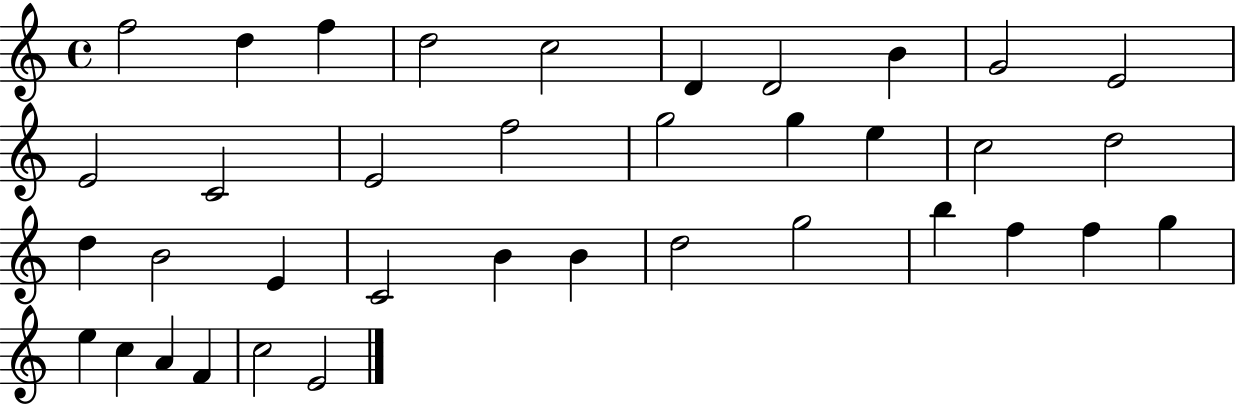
X:1
T:
M:C
L:1/8
K:C
f4 d2 f2 | d4 c4 | D2 D4 B2 | G4 E4 |
E4 C4 | E4 f4 | g4 g2 e2 | c4 d4 |
d2 B4 E2 | C4 B2 B2 | d4 g4 | b2 f2 f2 g2 |
e2 c2 A2 F2 | c4 E4 |]